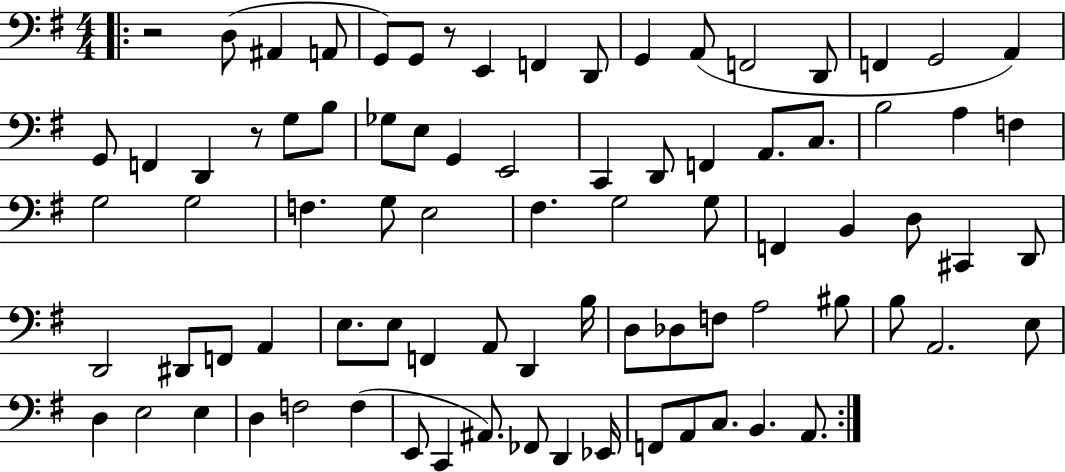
R/h D3/e A#2/q A2/e G2/e G2/e R/e E2/q F2/q D2/e G2/q A2/e F2/h D2/e F2/q G2/h A2/q G2/e F2/q D2/q R/e G3/e B3/e Gb3/e E3/e G2/q E2/h C2/q D2/e F2/q A2/e. C3/e. B3/h A3/q F3/q G3/h G3/h F3/q. G3/e E3/h F#3/q. G3/h G3/e F2/q B2/q D3/e C#2/q D2/e D2/h D#2/e F2/e A2/q E3/e. E3/e F2/q A2/e D2/q B3/s D3/e Db3/e F3/e A3/h B#3/e B3/e A2/h. E3/e D3/q E3/h E3/q D3/q F3/h F3/q E2/e C2/q A#2/e. Fb2/e D2/q Eb2/s F2/e A2/e C3/e. B2/q. A2/e.